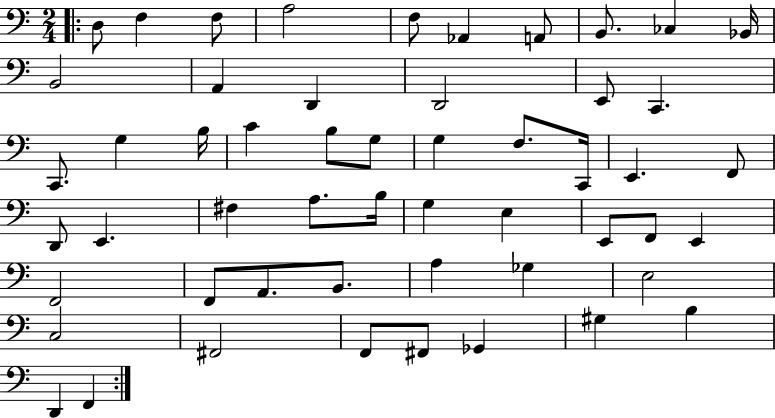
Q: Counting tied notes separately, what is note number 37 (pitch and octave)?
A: E2